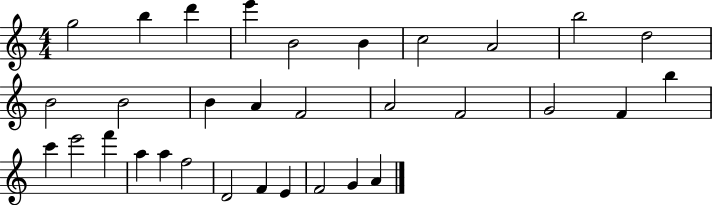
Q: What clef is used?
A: treble